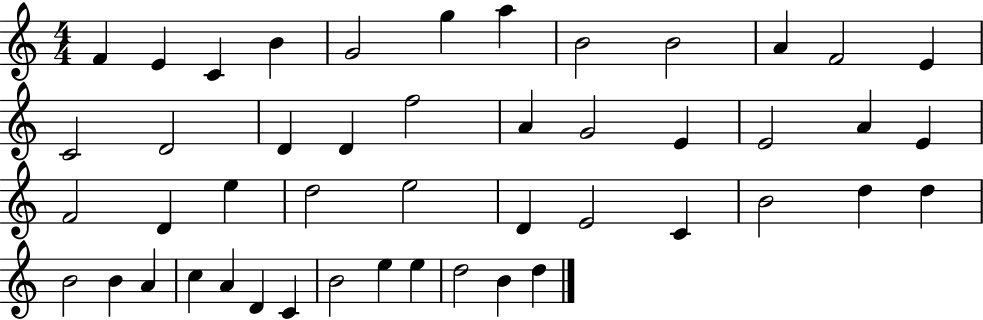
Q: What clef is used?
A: treble